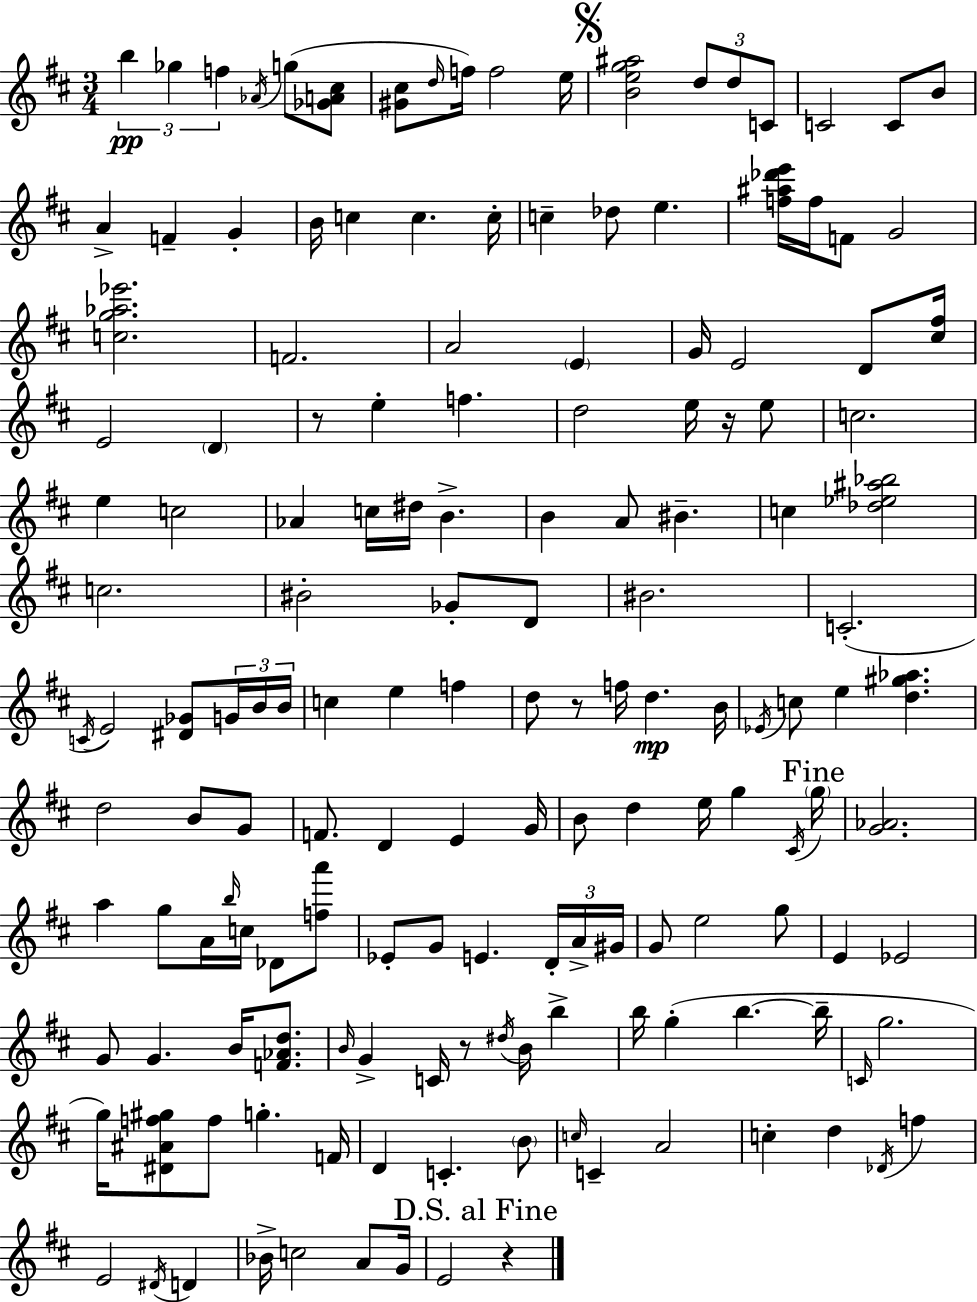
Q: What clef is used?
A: treble